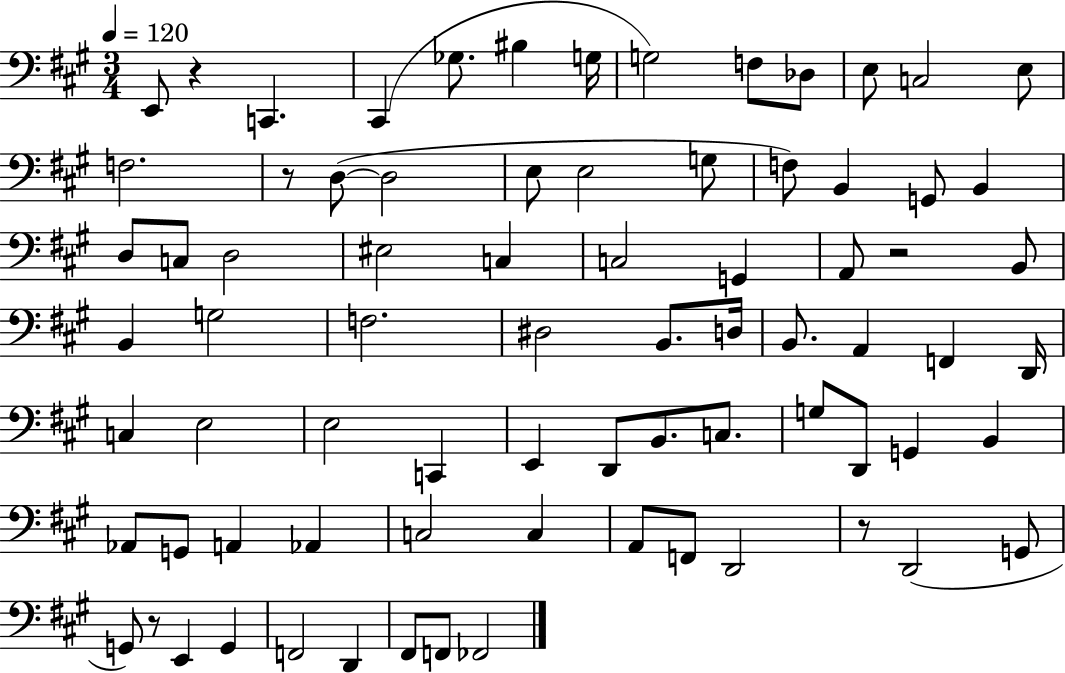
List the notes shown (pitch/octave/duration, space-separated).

E2/e R/q C2/q. C#2/q Gb3/e. B#3/q G3/s G3/h F3/e Db3/e E3/e C3/h E3/e F3/h. R/e D3/e D3/h E3/e E3/h G3/e F3/e B2/q G2/e B2/q D3/e C3/e D3/h E#3/h C3/q C3/h G2/q A2/e R/h B2/e B2/q G3/h F3/h. D#3/h B2/e. D3/s B2/e. A2/q F2/q D2/s C3/q E3/h E3/h C2/q E2/q D2/e B2/e. C3/e. G3/e D2/e G2/q B2/q Ab2/e G2/e A2/q Ab2/q C3/h C3/q A2/e F2/e D2/h R/e D2/h G2/e G2/e R/e E2/q G2/q F2/h D2/q F#2/e F2/e Fb2/h